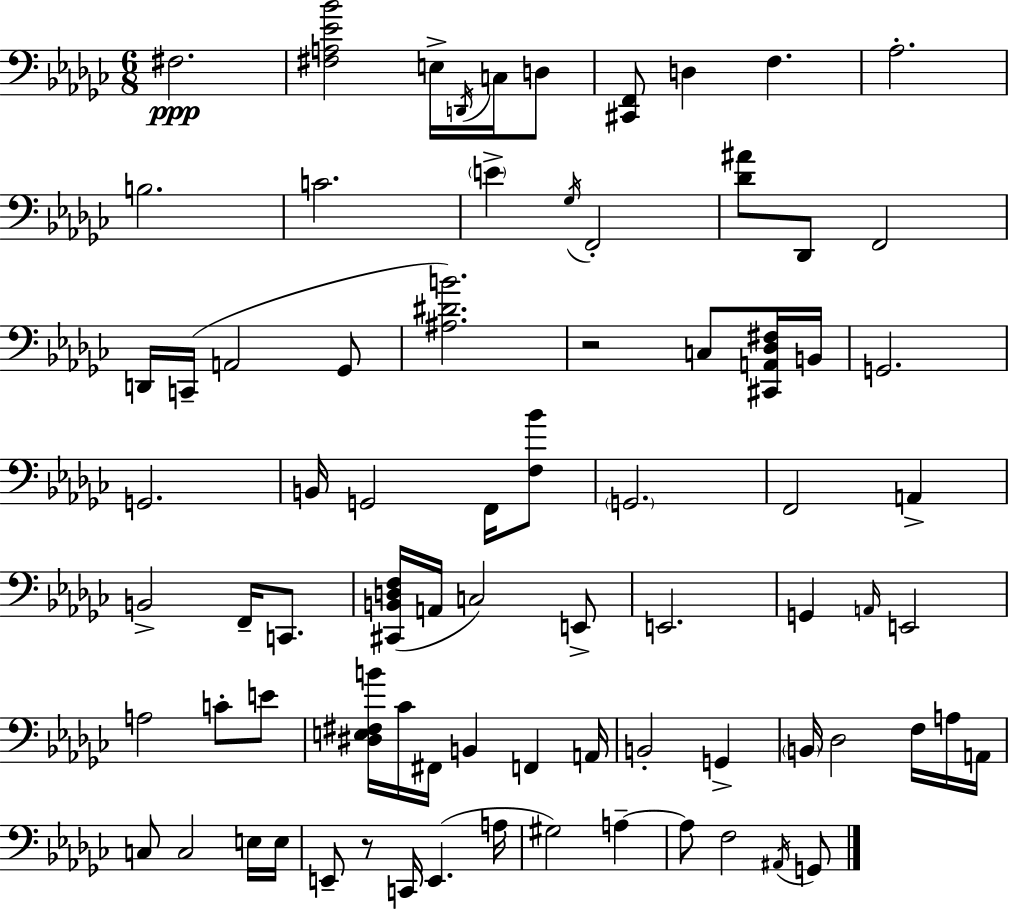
F#3/h. [F#3,A3,Eb4,Bb4]/h E3/s {D2/s} C3/s D3/e [C#2,F2]/e D3/q F3/q. Ab3/h. B3/h. C4/h. E4/q {Gb3/s} F2/h [Db4,A#4]/e Db2/e F2/h D2/s C2/s A2/h Gb2/e [A#3,D#4,B4]/h. R/h C3/e [C#2,A2,Db3,F#3]/s B2/s G2/h. G2/h. B2/s G2/h F2/s [F3,Bb4]/e G2/h. F2/h A2/q B2/h F2/s C2/e. [C#2,B2,D3,F3]/s A2/s C3/h E2/e E2/h. G2/q {A2/s} E2/h A3/h C4/e E4/e [D#3,E3,F#3,B4]/s Cb4/s F#2/s B2/q F2/q A2/s B2/h G2/q B2/s Db3/h F3/s A3/s A2/s C3/e C3/h E3/s E3/s E2/e R/e C2/s E2/q. A3/s G#3/h A3/q A3/e F3/h {A#2/s} G2/e